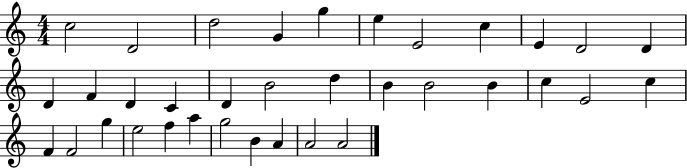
{
  \clef treble
  \numericTimeSignature
  \time 4/4
  \key c \major
  c''2 d'2 | d''2 g'4 g''4 | e''4 e'2 c''4 | e'4 d'2 d'4 | \break d'4 f'4 d'4 c'4 | d'4 b'2 d''4 | b'4 b'2 b'4 | c''4 e'2 c''4 | \break f'4 f'2 g''4 | e''2 f''4 a''4 | g''2 b'4 a'4 | a'2 a'2 | \break \bar "|."
}